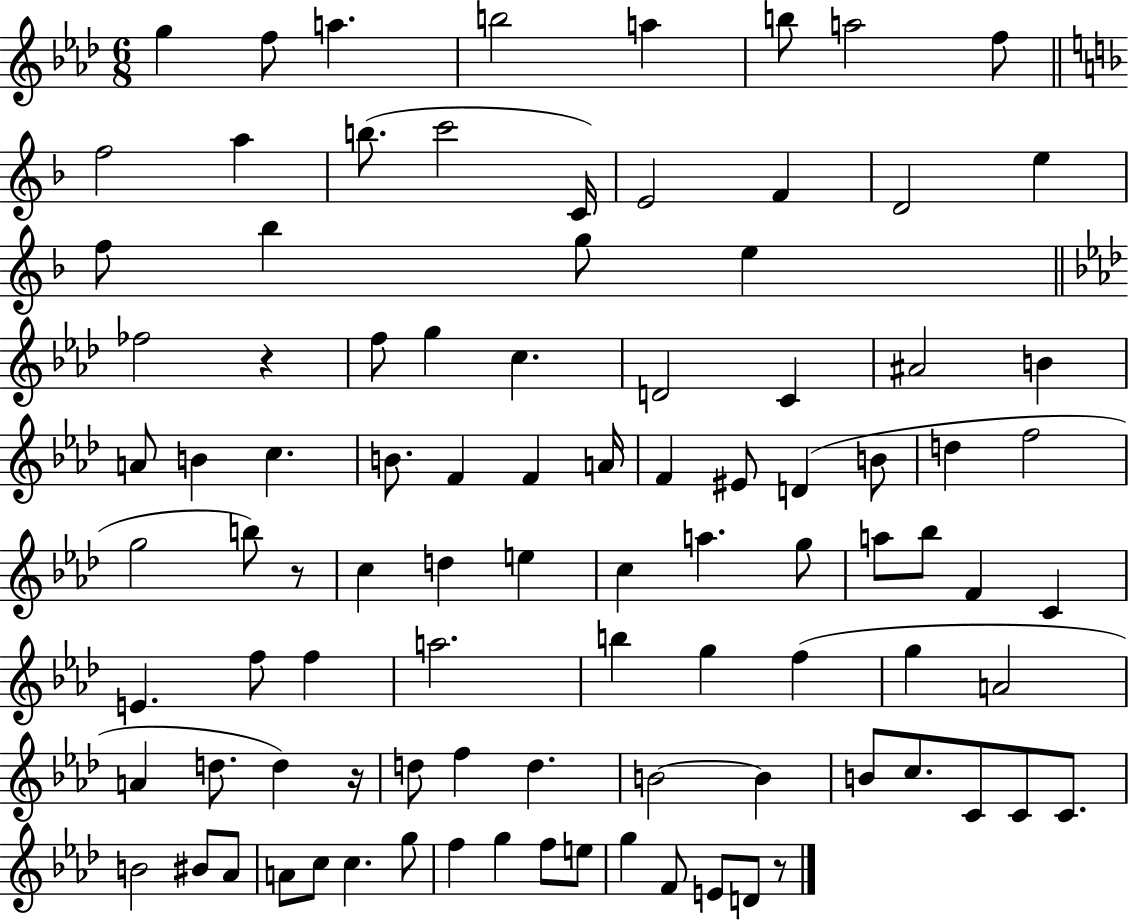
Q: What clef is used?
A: treble